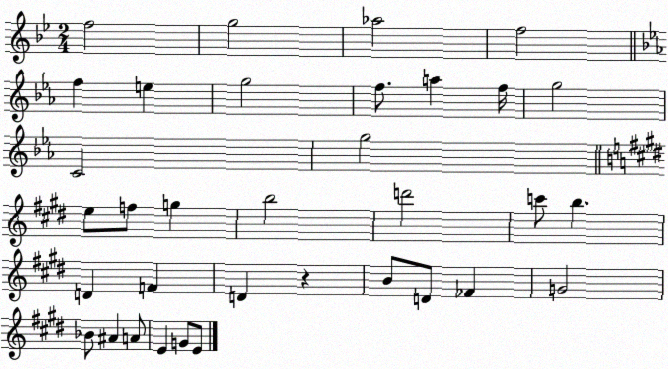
X:1
T:
M:2/4
L:1/8
K:Bb
f4 | g4 | _a4 | f4 ||
K:Eb
f2 =e2 | g4 | f3/2 =a2 f/2 | g4 |
C4 | g4 ||
K:E
e =f =g2 | b4 | =d'4 | =c' b3 |
=D2 =F2 | =D2 z2 | B =D _F2 | =G4 |
_B ^A2 =A | E2 =G E |]